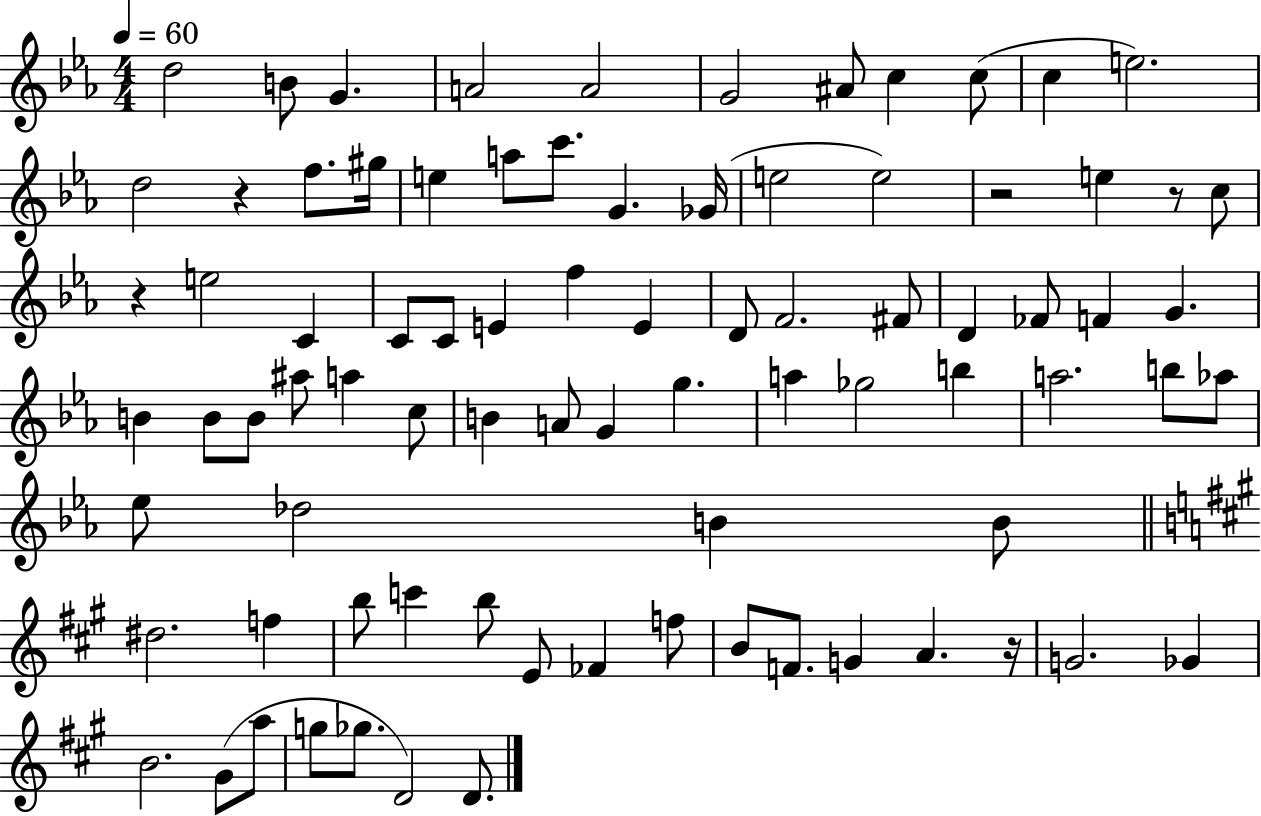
{
  \clef treble
  \numericTimeSignature
  \time 4/4
  \key ees \major
  \tempo 4 = 60
  d''2 b'8 g'4. | a'2 a'2 | g'2 ais'8 c''4 c''8( | c''4 e''2.) | \break d''2 r4 f''8. gis''16 | e''4 a''8 c'''8. g'4. ges'16( | e''2 e''2) | r2 e''4 r8 c''8 | \break r4 e''2 c'4 | c'8 c'8 e'4 f''4 e'4 | d'8 f'2. fis'8 | d'4 fes'8 f'4 g'4. | \break b'4 b'8 b'8 ais''8 a''4 c''8 | b'4 a'8 g'4 g''4. | a''4 ges''2 b''4 | a''2. b''8 aes''8 | \break ees''8 des''2 b'4 b'8 | \bar "||" \break \key a \major dis''2. f''4 | b''8 c'''4 b''8 e'8 fes'4 f''8 | b'8 f'8. g'4 a'4. r16 | g'2. ges'4 | \break b'2. gis'8( a''8 | g''8 ges''8. d'2) d'8. | \bar "|."
}